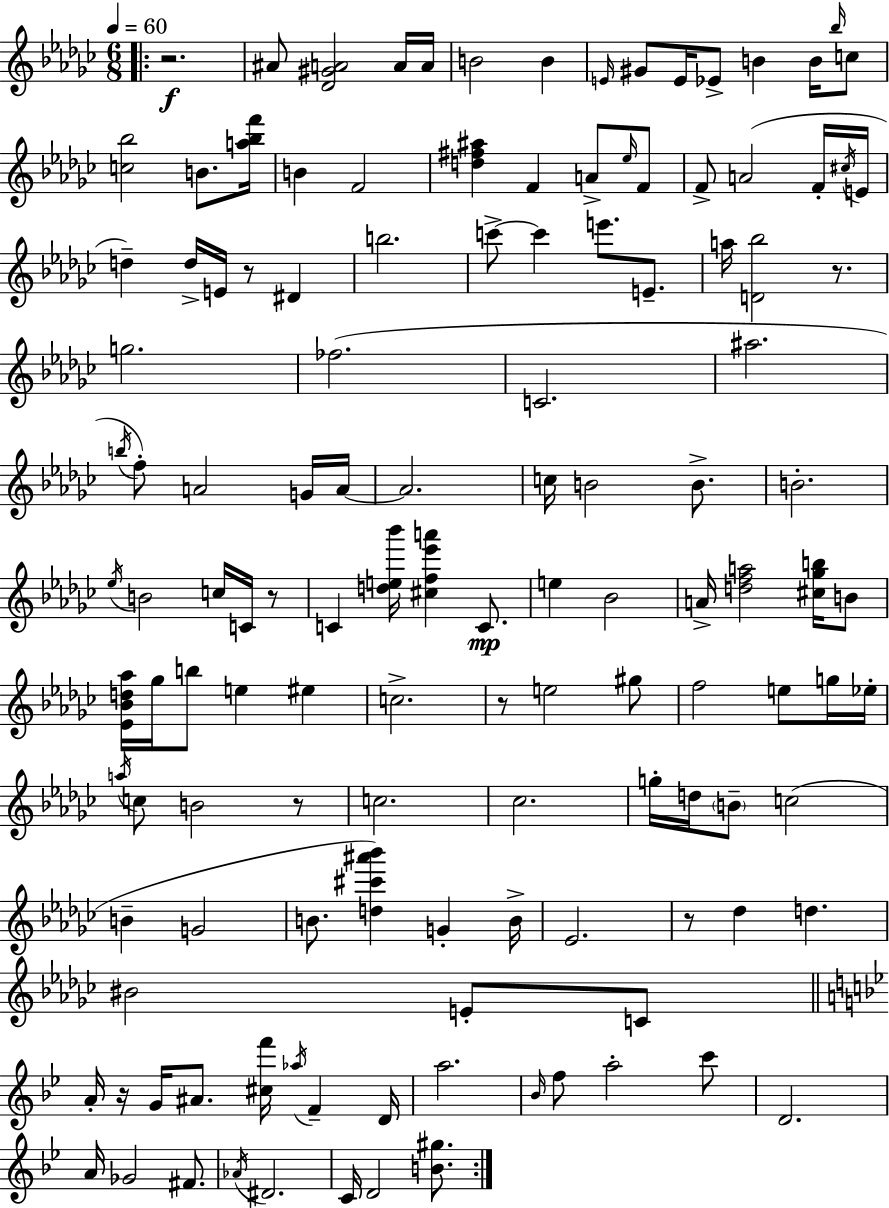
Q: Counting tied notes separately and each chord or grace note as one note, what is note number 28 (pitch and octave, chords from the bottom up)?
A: C#5